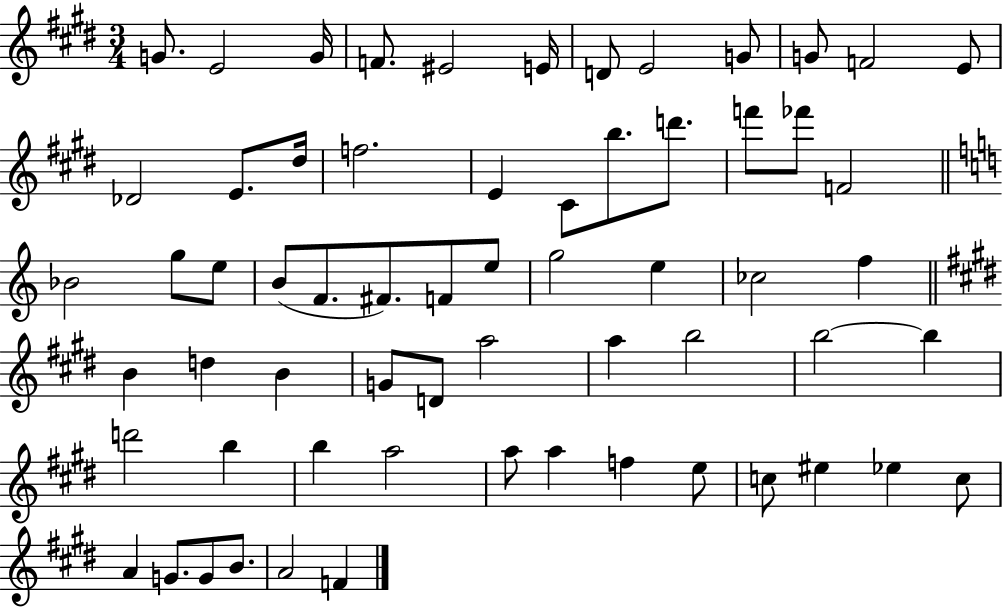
G4/e. E4/h G4/s F4/e. E#4/h E4/s D4/e E4/h G4/e G4/e F4/h E4/e Db4/h E4/e. D#5/s F5/h. E4/q C#4/e B5/e. D6/e. F6/e Fb6/e F4/h Bb4/h G5/e E5/e B4/e F4/e. F#4/e. F4/e E5/e G5/h E5/q Cb5/h F5/q B4/q D5/q B4/q G4/e D4/e A5/h A5/q B5/h B5/h B5/q D6/h B5/q B5/q A5/h A5/e A5/q F5/q E5/e C5/e E#5/q Eb5/q C5/e A4/q G4/e. G4/e B4/e. A4/h F4/q